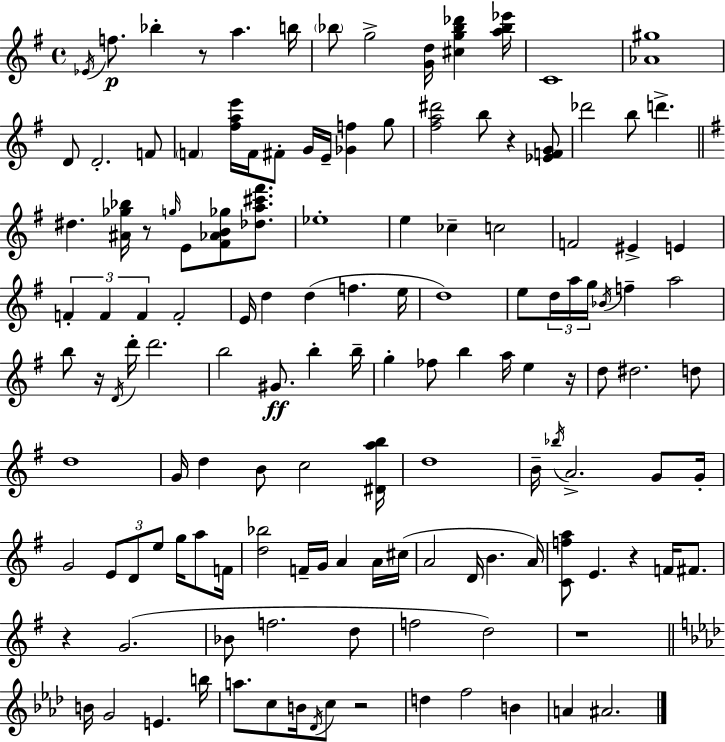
X:1
T:
M:C
L:1/8
K:Em
{/_E/2} !p!=f3/2 ._b2 z a3 =b/2 | _b !accent!g4 [Gd]/2 [^cg_b_d']2 [a_b_e']/2 | C8 | [_A^g]8 |
D .D6 =F | =F2 [^fae']/2 =F/2 .^F G/2 !tenuto!E/2 [_G=f]2 =g | [fa^d']4 b z2 [_E=FG] | _d'4 b !accent!=d'3 ||
K:Em
^d3 [^A_g_b]/2 z {=g/2} E [F_A=B_g] [_d=a^c'f']3/2 | ._e8 | e2 !tenuto!_c2 =c4 | =F4 !accent!^E2 =E2 |
(3.=F2 =F2 =F2 .=F4 | E/2 d2 (d2 =f3 e/2 | d8) | e (3d/2 a/2 g/2 {/_B/2} !tenuto!=f2 a4 |
b z/2 {/D/2} .d'/2 d'6 | b4 !ff!^G3/2 .b2 !tenuto!b/2 | .g2 _f b2 a/2 e2 z/2 | d ^d6 =d |
d8 | G/2 d2 B c4 [^Dab]/2 | d8 | !tenuto!B/2 {/_b/2} !accent!A6 G .G/2 |
G4 (3E D e g/2 a =F/2 | [d_b]4 !tenuto!=F/2 G/2 A2 A/2 (^c/2 | A4 D/2 B3 A/2) | [C=fa] E3 z2 =F/2 ^F3/2 |
z2 (G6 | _B =f6 d | =f4 d4) | z8 ||
K:Ab
=B/2 G4 =E3 =b/2 | =a3/2 c =B/2 {/D/2} c z4 | =d2 f4 =B2 | =A2 ^A6 |]